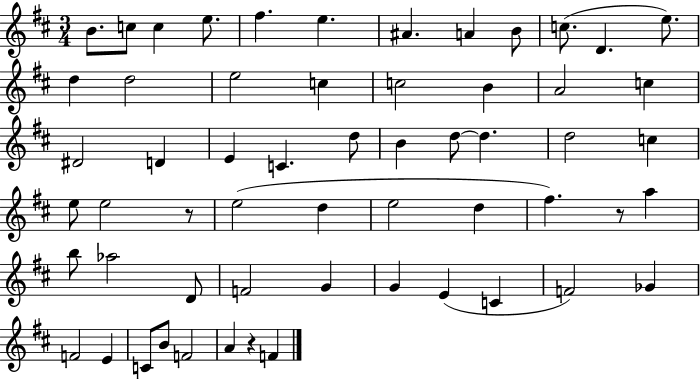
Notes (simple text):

B4/e. C5/e C5/q E5/e. F#5/q. E5/q. A#4/q. A4/q B4/e C5/e. D4/q. E5/e. D5/q D5/h E5/h C5/q C5/h B4/q A4/h C5/q D#4/h D4/q E4/q C4/q. D5/e B4/q D5/e D5/q. D5/h C5/q E5/e E5/h R/e E5/h D5/q E5/h D5/q F#5/q. R/e A5/q B5/e Ab5/h D4/e F4/h G4/q G4/q E4/q C4/q F4/h Gb4/q F4/h E4/q C4/e B4/e F4/h A4/q R/q F4/q